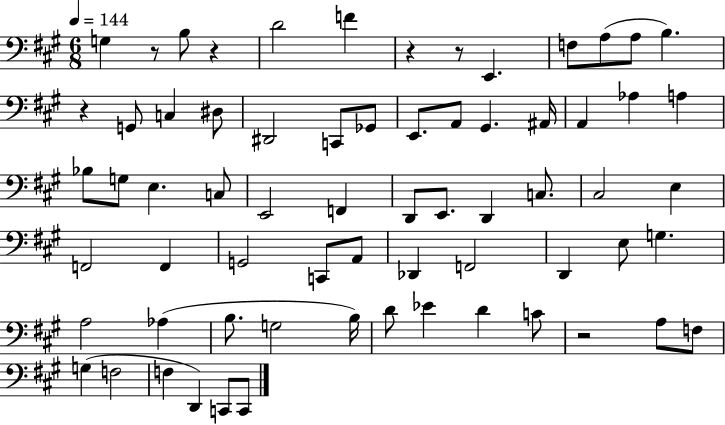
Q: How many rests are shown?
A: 6